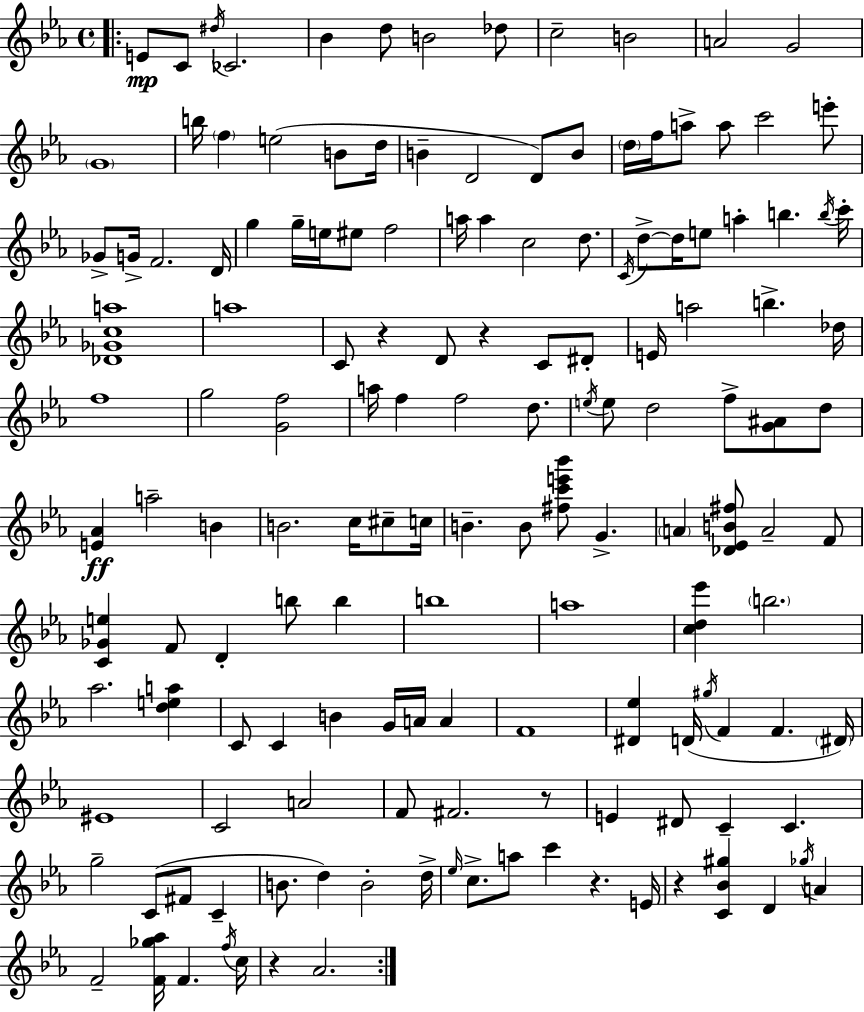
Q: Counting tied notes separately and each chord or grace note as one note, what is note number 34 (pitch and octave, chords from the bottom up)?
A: G5